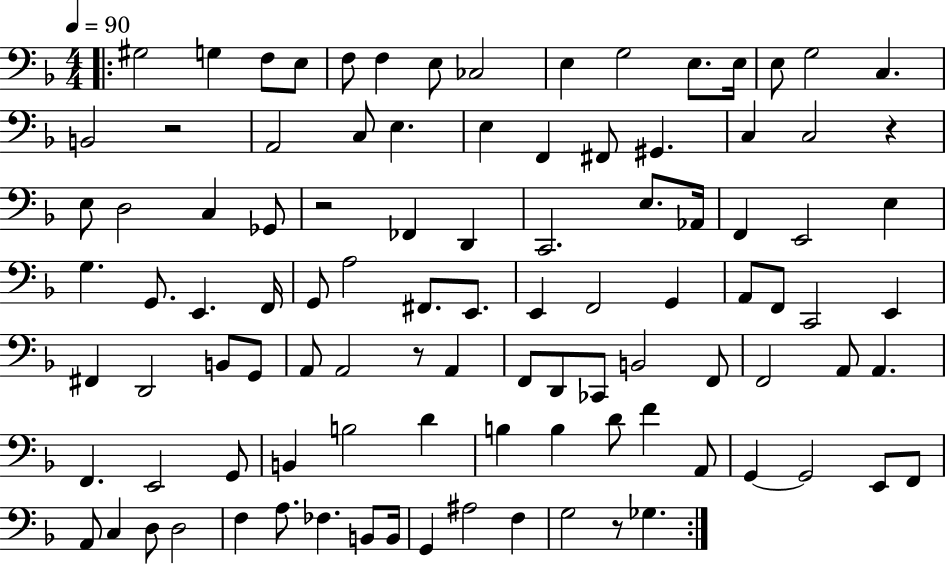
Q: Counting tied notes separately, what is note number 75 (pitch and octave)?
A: B3